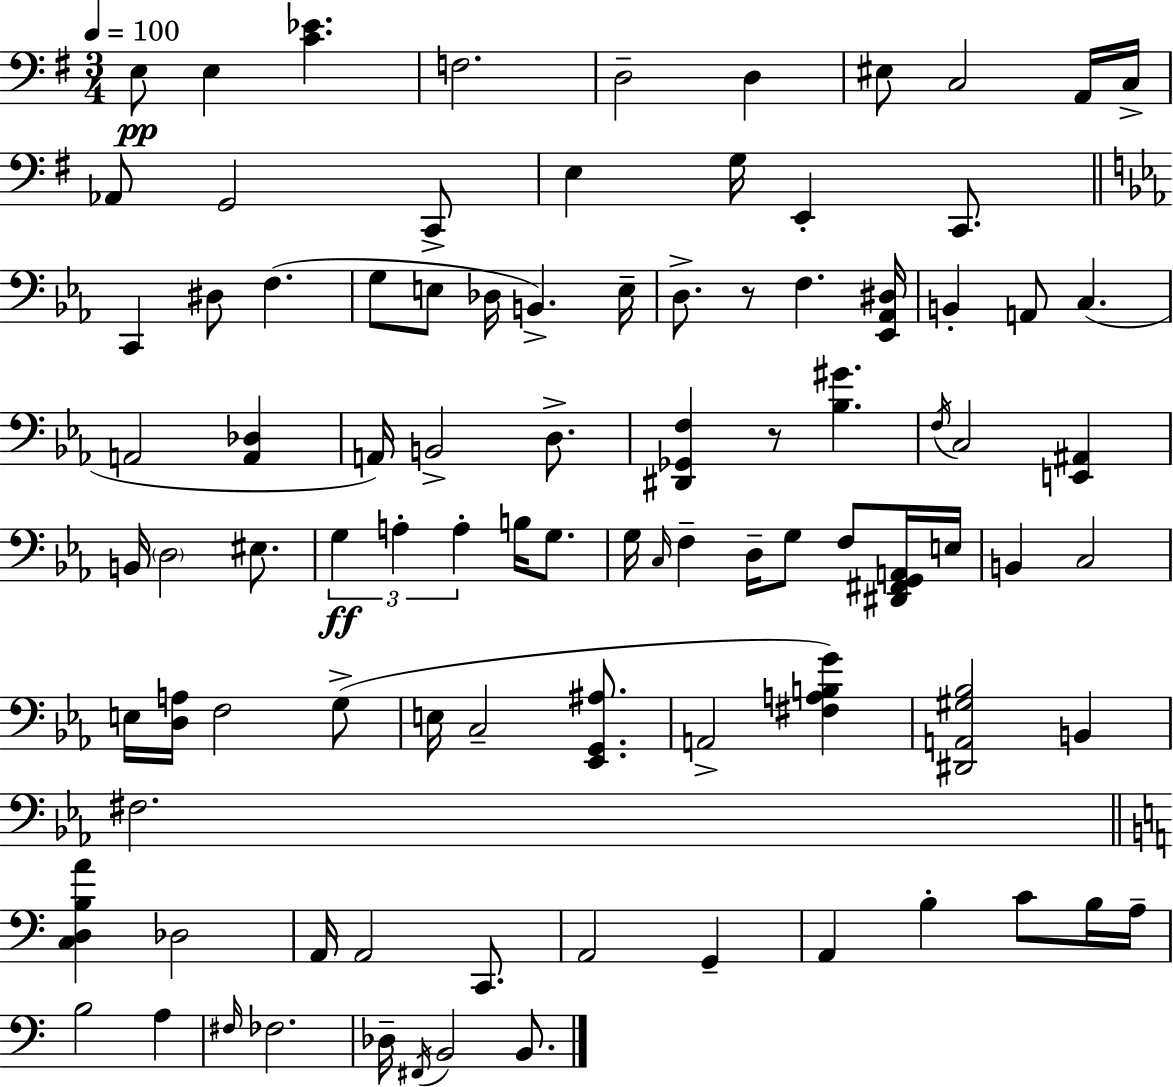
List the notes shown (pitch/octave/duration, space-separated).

E3/e E3/q [C4,Eb4]/q. F3/h. D3/h D3/q E#3/e C3/h A2/s C3/s Ab2/e G2/h C2/e E3/q G3/s E2/q C2/e. C2/q D#3/e F3/q. G3/e E3/e Db3/s B2/q. E3/s D3/e. R/e F3/q. [Eb2,Ab2,D#3]/s B2/q A2/e C3/q. A2/h [A2,Db3]/q A2/s B2/h D3/e. [D#2,Gb2,F3]/q R/e [Bb3,G#4]/q. {F3/s} C3/h [E2,A#2]/q B2/s D3/h E#3/e. 3(G3/q A3/q A3/q) B3/s G3/e. G3/s {C3/s} F3/q D3/s G3/e F3/e [D#2,F#2,G2,A2]/s E3/s B2/q C3/h E3/s [D3,A3]/s F3/h G3/e E3/s C3/h [Eb2,G2,A#3]/e. A2/h [F#3,A3,B3,G4]/q [D#2,A2,G#3,Bb3]/h B2/q F#3/h. [C3,D3,B3,A4]/q Db3/h A2/s A2/h C2/e. A2/h G2/q A2/q B3/q C4/e B3/s A3/s B3/h A3/q {F#3/s} Fb3/h. Db3/s {F#2/s} B2/h B2/e.